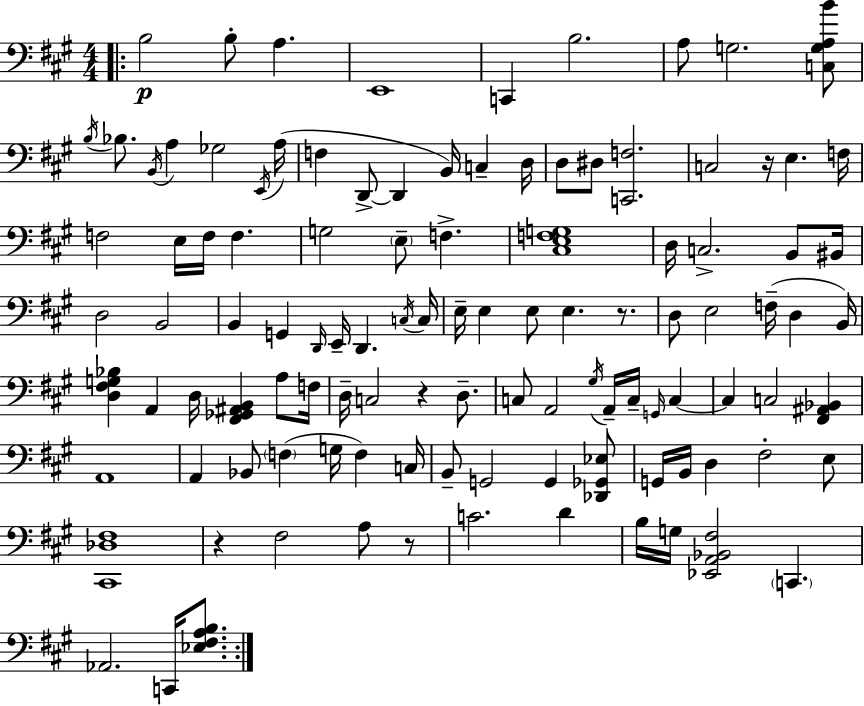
B3/h B3/e A3/q. E2/w C2/q B3/h. A3/e G3/h. [C3,G3,A3,B4]/e {B3/s} Bb3/e. {B2/s} A3/q Gb3/h {E2/s} A3/s F3/q D2/e D2/q B2/s C3/q D3/s D3/e D#3/e [C2,F3]/h. C3/h R/s E3/q. F3/s F3/h E3/s F3/s F3/q. G3/h E3/e F3/q. [C#3,E3,F3,G3]/w D3/s C3/h. B2/e B#2/s D3/h B2/h B2/q G2/q {D2/s} E2/s D2/q. {C3/s} C3/s E3/s E3/q E3/e E3/q. R/e. D3/e E3/h F3/s D3/q B2/s [D3,F#3,G3,Bb3]/q A2/q D3/s [F#2,Gb2,A#2,B2]/q A3/e F3/s D3/s C3/h R/q D3/e. C3/e A2/h {G#3/s} A2/s C3/s {G2/s} C3/q C3/q C3/h [F#2,A#2,Bb2]/q A2/w A2/q Bb2/e F3/q G3/s F3/q C3/s B2/e G2/h G2/q [Db2,Gb2,Eb3]/e G2/s B2/s D3/q F#3/h E3/e [C#2,Db3,F#3]/w R/q F#3/h A3/e R/e C4/h. D4/q B3/s G3/s [Eb2,A2,Bb2,F#3]/h C2/q. Ab2/h. C2/s [Eb3,F#3,A3,B3]/e.